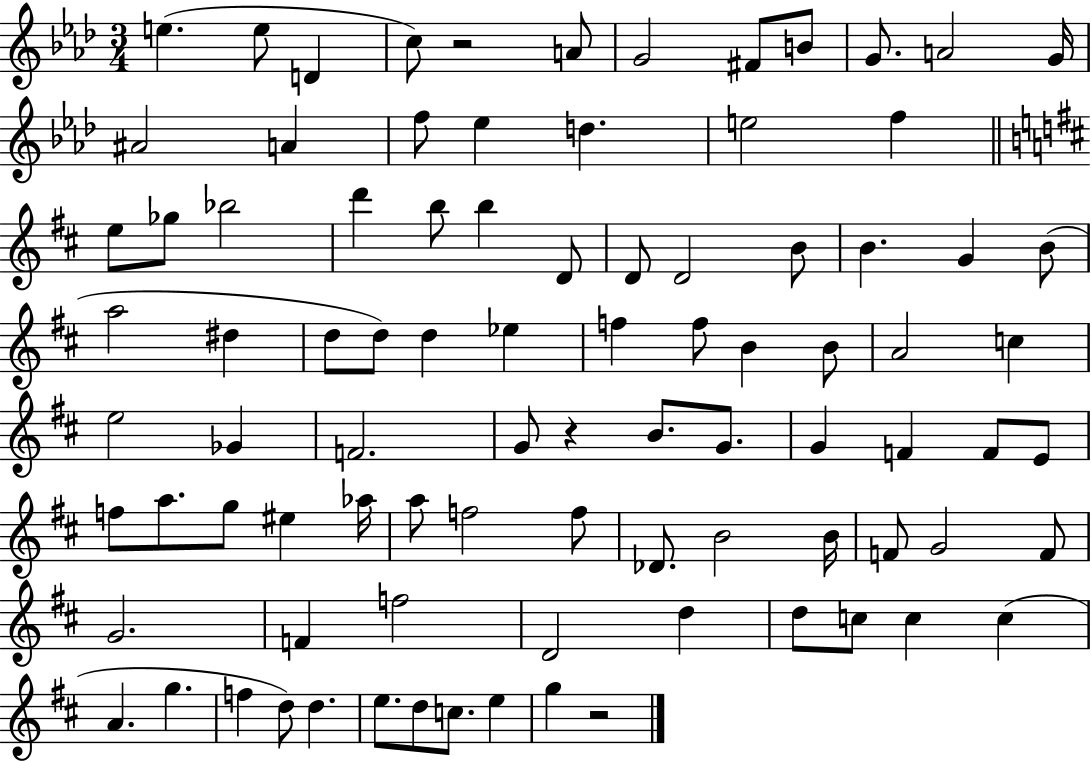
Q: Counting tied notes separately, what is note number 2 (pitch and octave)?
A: E5